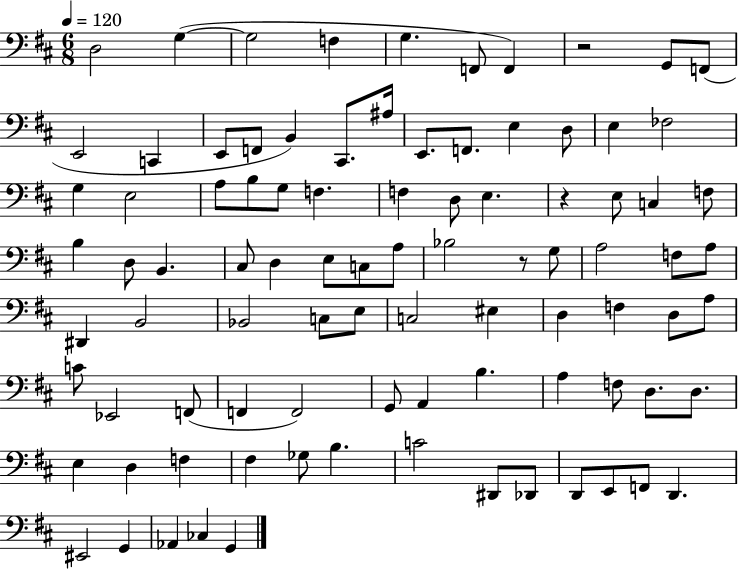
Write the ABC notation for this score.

X:1
T:
M:6/8
L:1/8
Q:1/4=120
K:D clef=bass
D,4 (G,2- | G,4 =F,2 | G,3 =F,, =F,,2) | z4 G,, (=F,, |
E,,4 =C,,2 | E,, =F,, B,,2) C,,3/2 ^A,/2 | E,,3/2 =F,,3/2 E,2 D, | E,2 _F,4 |
G,2 E,4 | A, B, G, =F,3 | =F,2 D, E,3 | z2 E, =C,2 =F, |
B,2 D, B,,3 | C, D,2 E, =C, A, | _B,4 z G, | A,4 =F, A, |
^D,,2 B,,4 | _B,,4 =C, E, | =C,4 ^E,2 | D,2 =F,2 D, A, |
=C _E,,4 (=F,, | =F,,2 =F,,4) | G,, A,,2 B,3 | A,2 =F, D,3/2 D,3/2 |
E,2 D,2 =F,2 | F,2 _G, B,3 | =C4 ^D,, _D,, | D,, E,, =F,, D,,3 |
^E,,4 G,,2 | _A,,2 _C,2 G,,2 |]